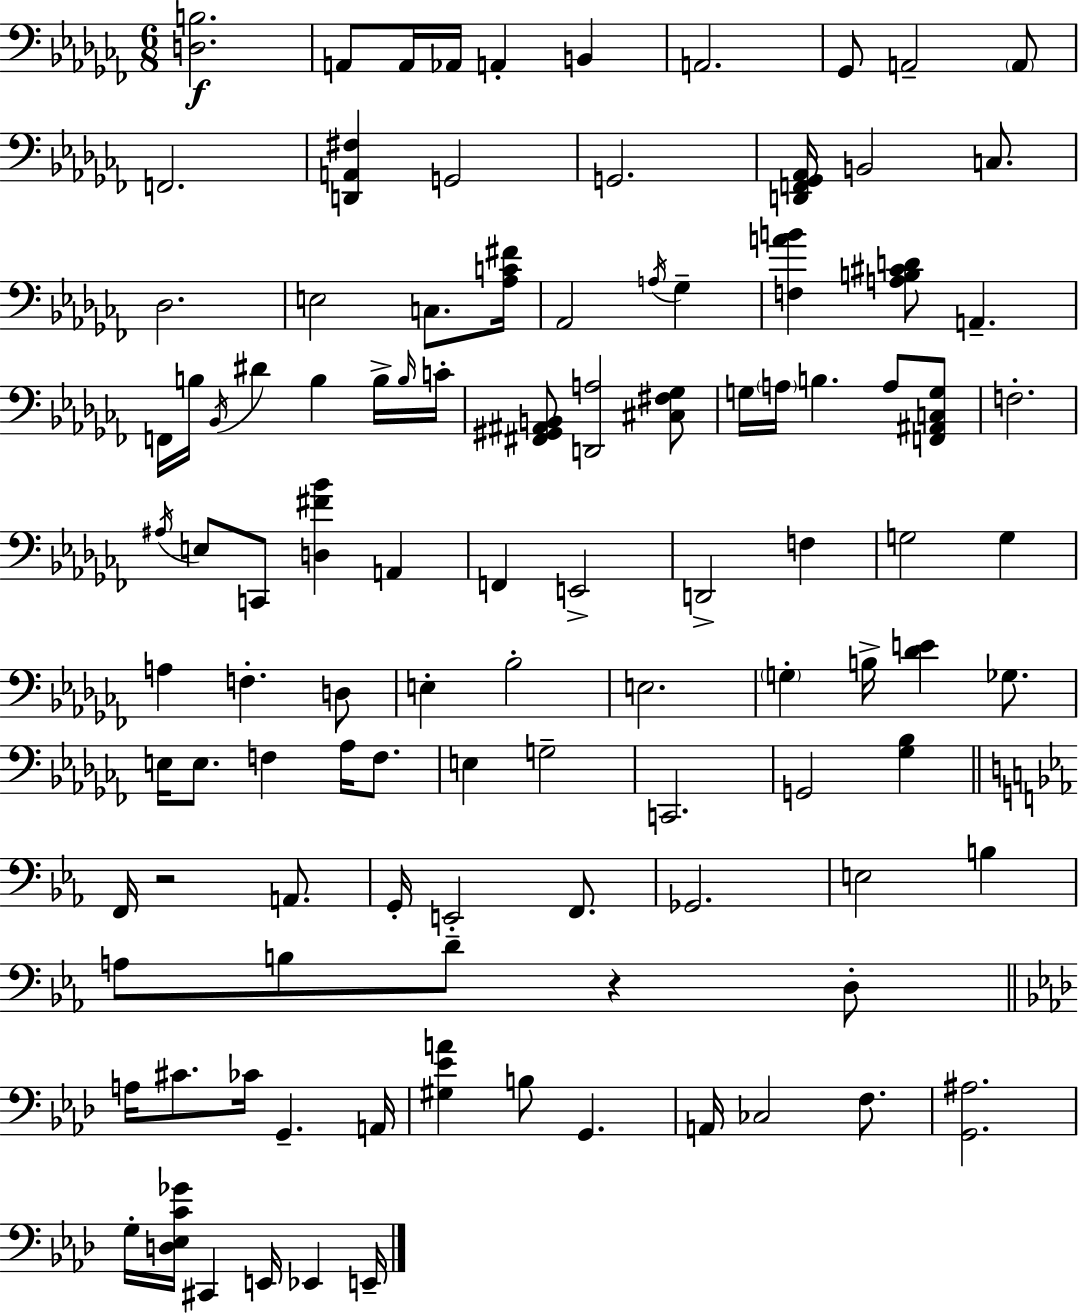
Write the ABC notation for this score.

X:1
T:
M:6/8
L:1/8
K:Abm clef=bass
!f![=D,=B,]6 | =A,, =A,,/2 _A,,/2 .=A,,2 =B,,2 | =A,,6 | G,, !tenuto!=A,,4 =A,, |
=F,,6 | [=D,,=A,,^F,]2 =G,,4 | =G,,6 | [=D,,=F,,G,,A,,]/2 =B,,4 =C,3/2 |
D,6 | =E,4 =C,3/2 [A,=C^F]/2 | A,,4 {/=A,/2} !tenuto!G,2 | [=F,=A=B]2 [=A,=B,^C=D] !tenuto!=A,,3 |
=F,,/2 =B,/2 {/_B,,/2} ^D2 =B,2 !accent!=B,/2 {=B,/2} .=C/2 | [^F,,^G,,^A,,=B,,] [=D,,=A,]4 [^C,^F,_G,] | =G,/2 =A,/2 =B,3 =A, [=F,,^A,,=C,=G,] | .=F,6 |
{/^A,/2} =E, =C,, [=D,^FB]2 =A,,2 | =F,,2 !accent!=E,,4 | !accent!=D,,4 =F,2 | =G,4 =G,2 |
=A,2 .=F,3 =D, | .=E,2 .B,4 | =E,6 | .=G,2 !accent!=B,/2 [D=E]2 _G,3/2 |
=E,/2 =E,3/2 =F,2 A,/2 =F,3/2 | =E,2 !tenuto!=G,4 | =C,,6 | =G,,4 [_G,B,]2 ||
K:Eb clef=bass
F,,/2 z4 =A,,3/2 | .G,,/2 .=E,,4 F,,3/2 | _G,,6 | =E,4 =B,2 |
=A, =B, !tenuto!D z2 .D, ||
K:Fm clef=bass
=A,/2 ^C3/2 _C/2 !tenuto!G,,3 =A,,/2 | [^G,E=A]2 =B, =G,,3 | =A,,/2 _C,4 F,3/2 | [G,,^A,]6 |
.G,/2 [=D,E,C_G]/2 ^C,,2 =E,,/2 _E,,2 !tenuto!=E,,/2 |]